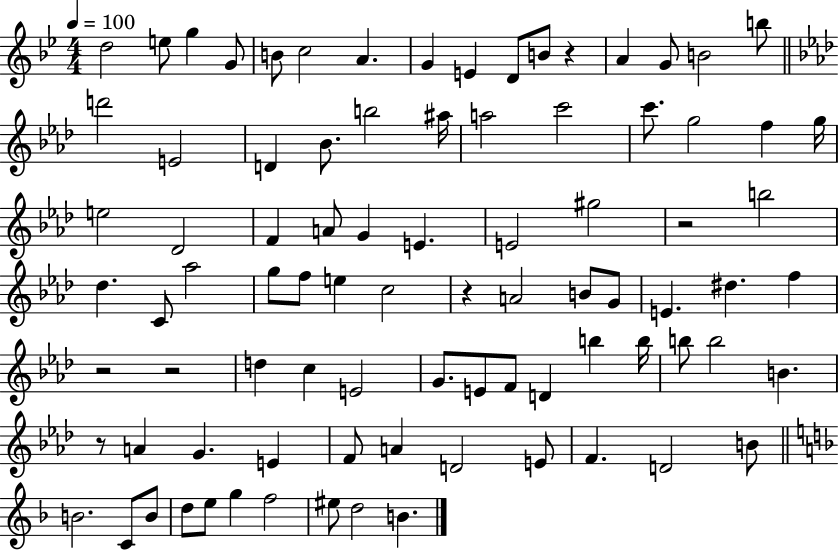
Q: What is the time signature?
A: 4/4